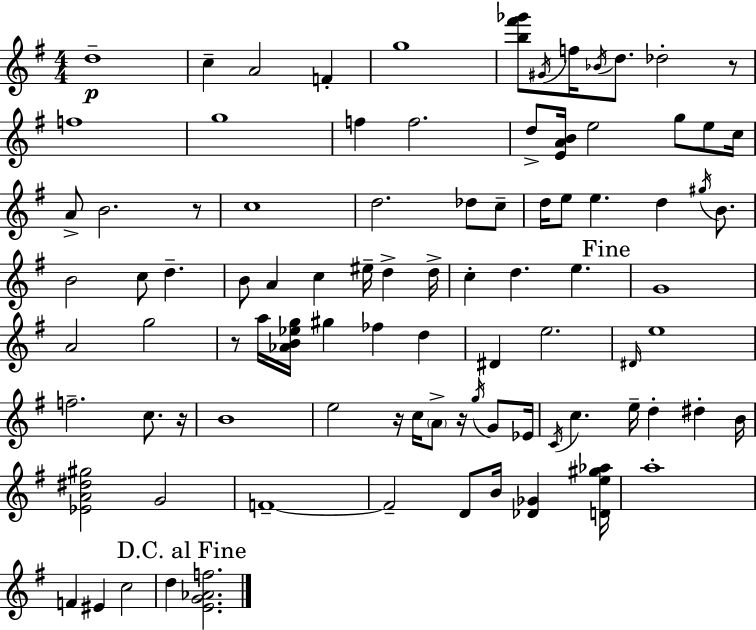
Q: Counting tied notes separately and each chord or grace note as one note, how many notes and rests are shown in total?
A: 92